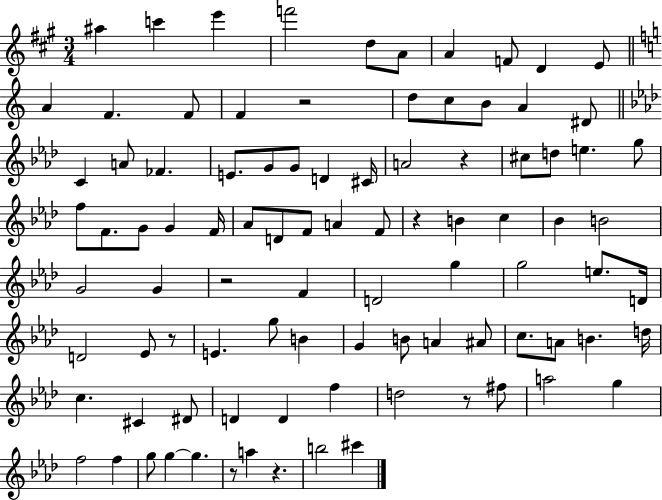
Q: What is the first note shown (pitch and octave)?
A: A#5